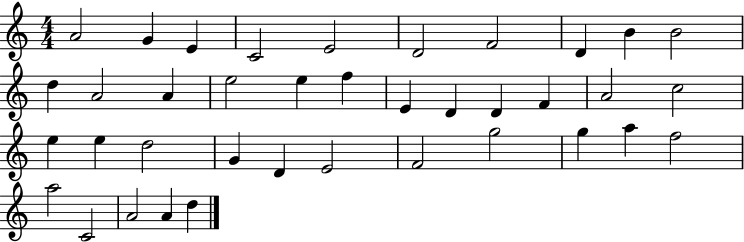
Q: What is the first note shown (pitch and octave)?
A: A4